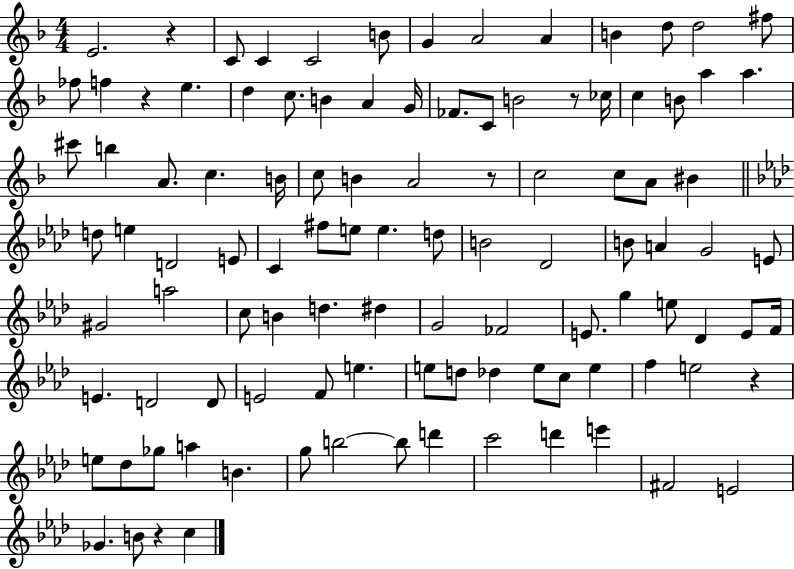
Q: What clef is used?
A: treble